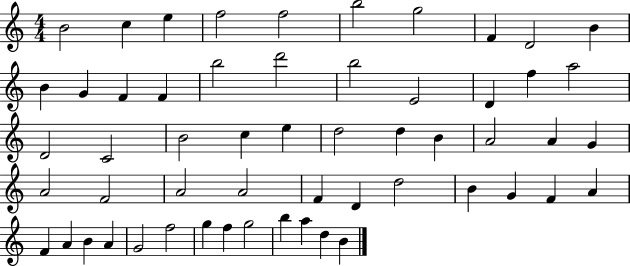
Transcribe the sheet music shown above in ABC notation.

X:1
T:
M:4/4
L:1/8
K:C
B4 c2 e2 | f4 f4 | b4 g4 | F2 D4 B2 |
B2 G2 F2 F2 | b4 d'4 | b4 E4 | D2 f2 a4 |
D4 C4 | B4 c2 e2 | d4 d2 B2 | A4 A2 G2 |
A4 F4 | A4 A4 | F2 D2 d4 | B2 G2 F2 A2 |
F2 A2 B2 A2 | G4 f4 | g2 f2 g4 | b2 a2 d2 B2 |]